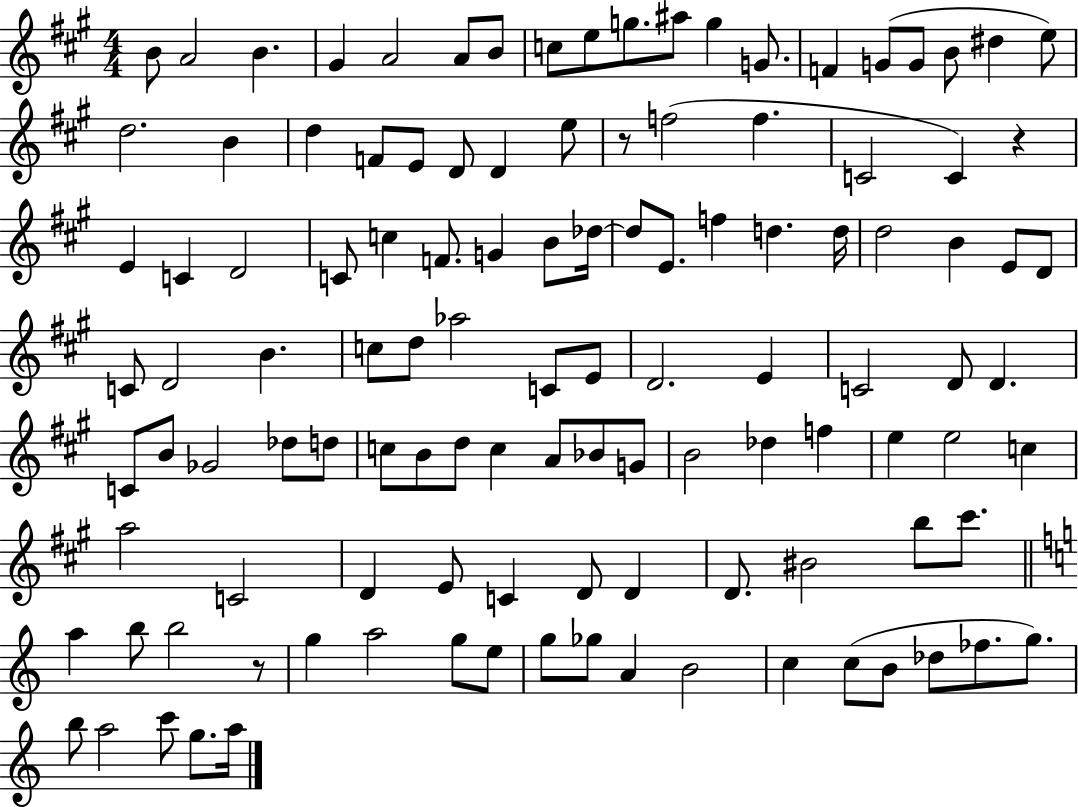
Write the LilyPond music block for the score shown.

{
  \clef treble
  \numericTimeSignature
  \time 4/4
  \key a \major
  b'8 a'2 b'4. | gis'4 a'2 a'8 b'8 | c''8 e''8 g''8. ais''8 g''4 g'8. | f'4 g'8( g'8 b'8 dis''4 e''8) | \break d''2. b'4 | d''4 f'8 e'8 d'8 d'4 e''8 | r8 f''2( f''4. | c'2 c'4) r4 | \break e'4 c'4 d'2 | c'8 c''4 f'8. g'4 b'8 des''16~ | des''8 e'8. f''4 d''4. d''16 | d''2 b'4 e'8 d'8 | \break c'8 d'2 b'4. | c''8 d''8 aes''2 c'8 e'8 | d'2. e'4 | c'2 d'8 d'4. | \break c'8 b'8 ges'2 des''8 d''8 | c''8 b'8 d''8 c''4 a'8 bes'8 g'8 | b'2 des''4 f''4 | e''4 e''2 c''4 | \break a''2 c'2 | d'4 e'8 c'4 d'8 d'4 | d'8. bis'2 b''8 cis'''8. | \bar "||" \break \key a \minor a''4 b''8 b''2 r8 | g''4 a''2 g''8 e''8 | g''8 ges''8 a'4 b'2 | c''4 c''8( b'8 des''8 fes''8. g''8.) | \break b''8 a''2 c'''8 g''8. a''16 | \bar "|."
}